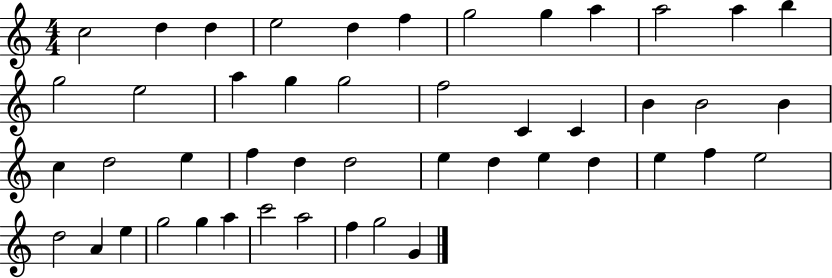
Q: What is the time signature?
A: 4/4